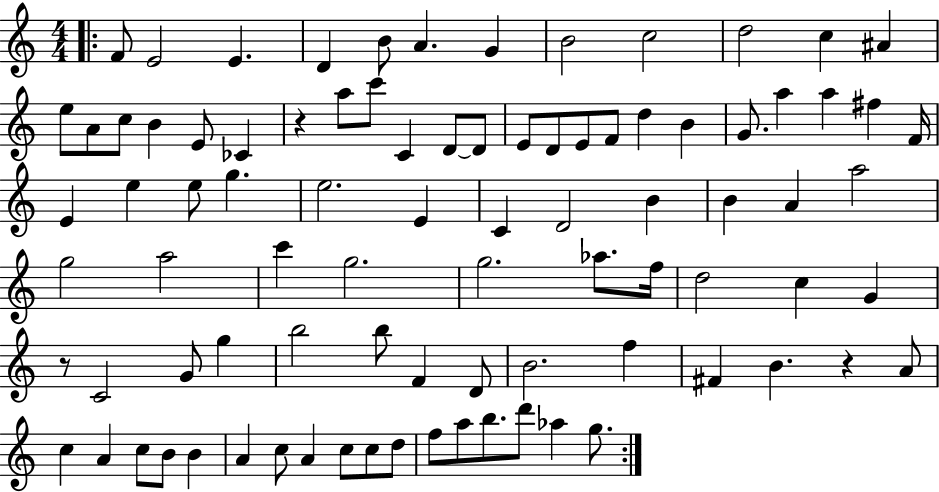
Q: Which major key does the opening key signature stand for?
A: C major